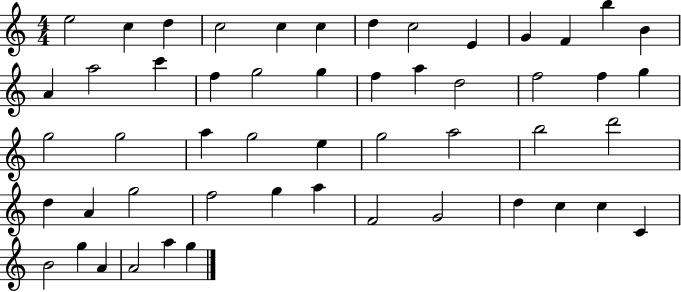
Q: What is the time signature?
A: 4/4